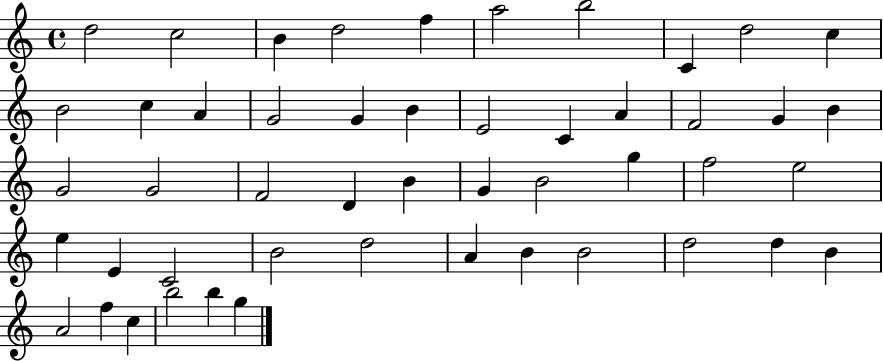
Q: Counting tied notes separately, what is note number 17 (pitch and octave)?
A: E4